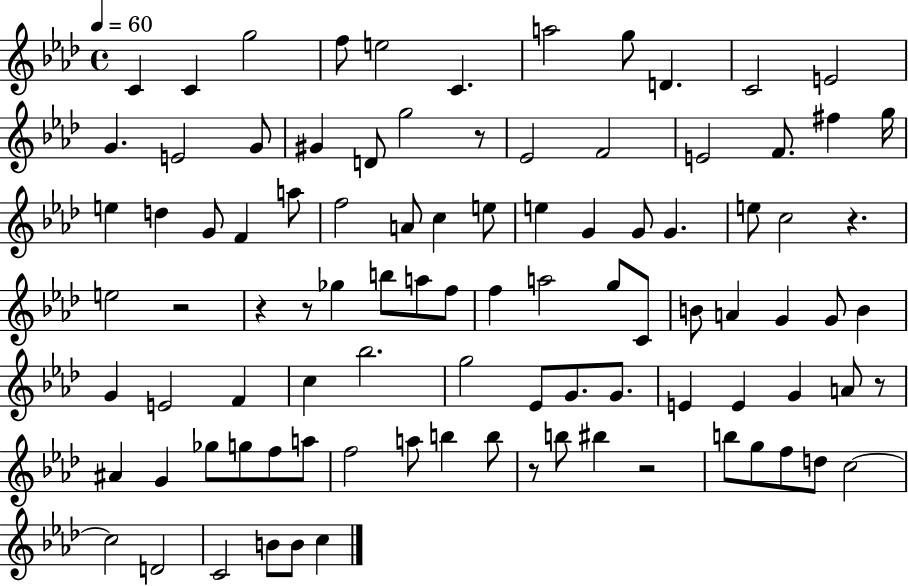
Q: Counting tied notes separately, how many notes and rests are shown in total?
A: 96